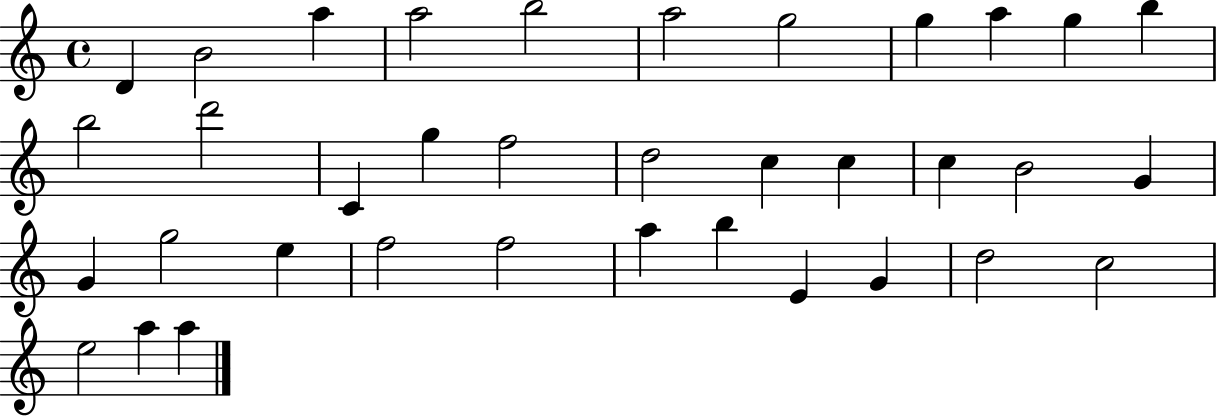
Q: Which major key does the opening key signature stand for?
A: C major